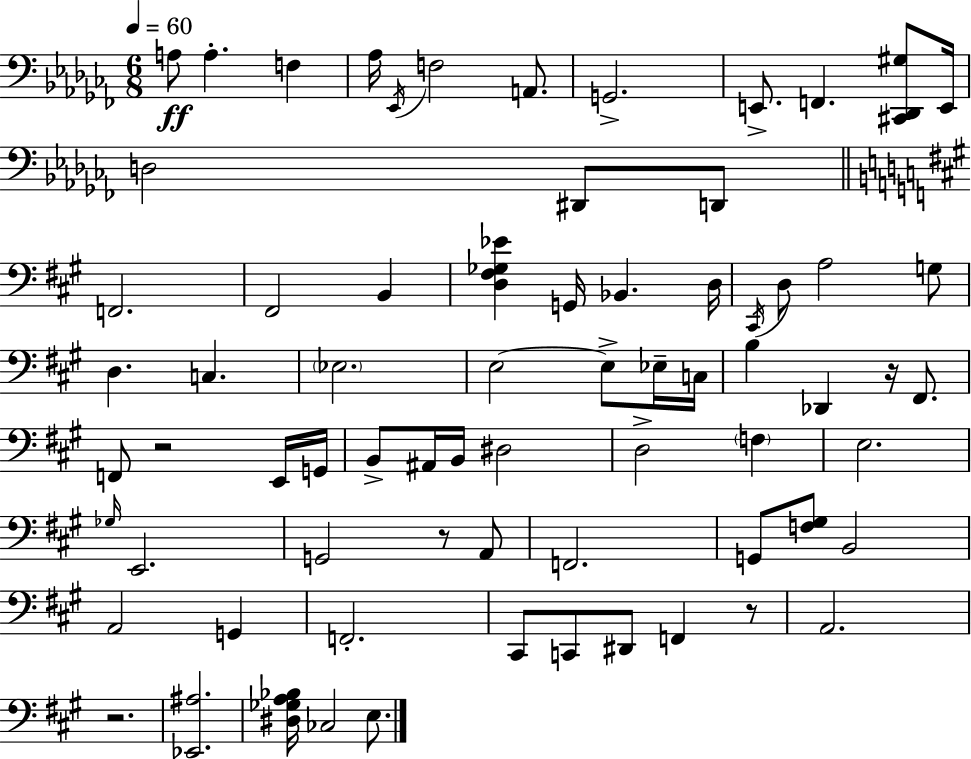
X:1
T:
M:6/8
L:1/8
Q:1/4=60
K:Abm clef=bass
!ff!=A, .=A,3 =F,2 | A,/2 {/E,,/2} =F,4 =A,,3/2 | !accent!=G,,6 | !accent!=E,,3/2 =F,,3 [^C,,D,,^G,] =E,,/2 |
=D,4 ^D,, =D,, ||
K:A clef=bass
=F,,6 | F,,4 B,,2 | [D,F,_G,_E]2 =G,,/2 _B,,3 D,/2 | {/C,,/2} D, A,4 =G, |
D,3 =C,3 | _E,6 | E,4- !accent!E, !tenuto!_E,/2 =C,/2 | B,2 _D,,2 z/2 F,,3/2 |
=F,, z4 E,,/2 =G,,/2 | !accent!B,, ^A,,/2 B,,/2 ^D,4 | !accent!D,4 =F,2 | E,6 |
{_G,/2} E,,6 | =G,,4 z A,, | =F,,6 | =G,, [=F,^G,] B,,4 |
A,,4 =G,,2 | .=F,,6 | C,, =C,, ^D,, =F,,2 z | A,,6 |
z6 | [_E,,^A,]6 | [^D,_G,A,_B,]/2 _C,4 E,3/2 |]